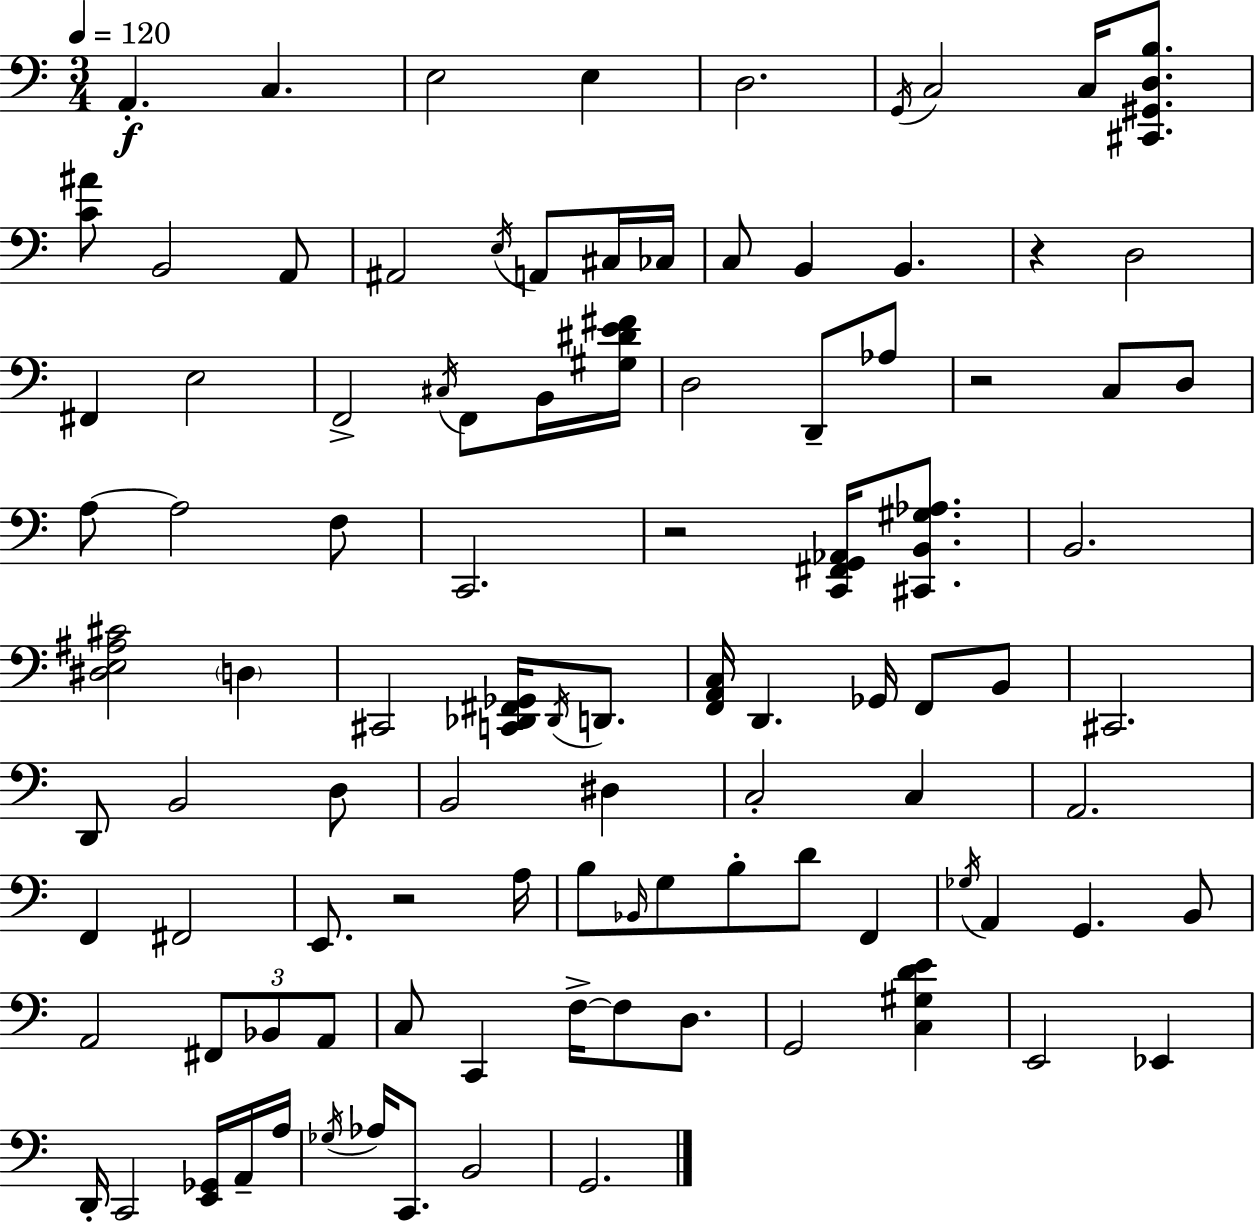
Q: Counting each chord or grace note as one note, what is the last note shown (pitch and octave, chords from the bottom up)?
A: G2